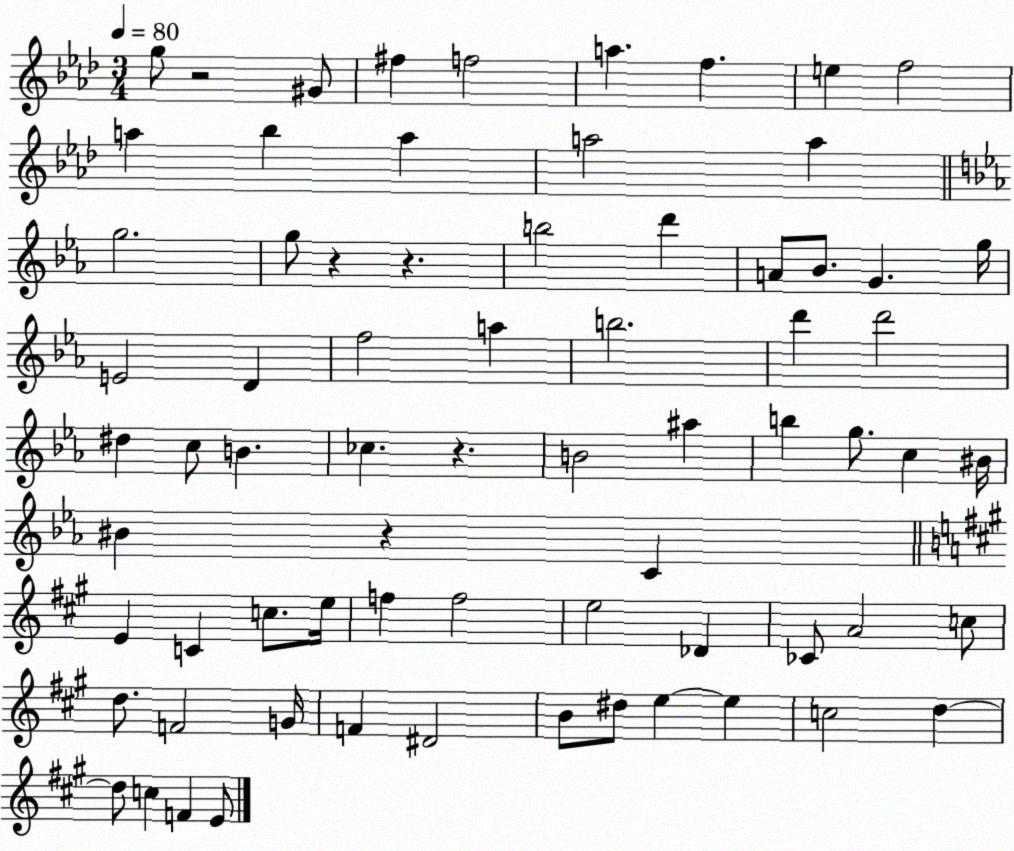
X:1
T:
M:3/4
L:1/8
Q:1/4=80
K:Ab
g z4 ^G | ^f2 =f4 | =a3 f3 | =e2 f4 |
=a2 b2 =a2 | =a4 =a2 ||
K:Eb
g6 | g z2 z3 | =b4 d'2 | =A B3/2 G3 g/2 |
=E4 D2 | f4 =a2 | =b6 | d'2 d'4 |
^d2 c =B3 | _c3 z3 | =B4 ^a2 | =b2 g3/2 c2 ^B/2 |
^B2 z2 C2 ||
K:A
E2 =C2 =c3/2 e/2 | =f2 =f4 | e4 _D2 | _C A4 =c |
d3/2 =F4 =G/2 | =F2 ^D4 | B ^d e2- e2 | =c4 d2- |
d =c2 =F2 E |]